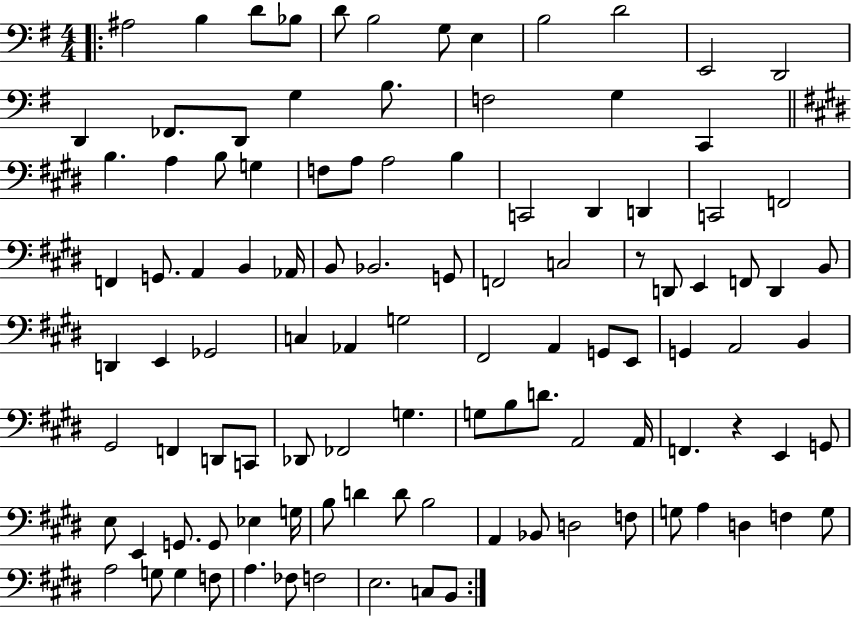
{
  \clef bass
  \numericTimeSignature
  \time 4/4
  \key g \major
  \repeat volta 2 { \bar ".|:" ais2 b4 d'8 bes8 | d'8 b2 g8 e4 | b2 d'2 | e,2 d,2 | \break d,4 fes,8. d,8 g4 b8. | f2 g4 c,4 | \bar "||" \break \key e \major b4. a4 b8 g4 | f8 a8 a2 b4 | c,2 dis,4 d,4 | c,2 f,2 | \break f,4 g,8. a,4 b,4 aes,16 | b,8 bes,2. g,8 | f,2 c2 | r8 d,8 e,4 f,8 d,4 b,8 | \break d,4 e,4 ges,2 | c4 aes,4 g2 | fis,2 a,4 g,8 e,8 | g,4 a,2 b,4 | \break gis,2 f,4 d,8 c,8 | des,8 fes,2 g4. | g8 b8 d'8. a,2 a,16 | f,4. r4 e,4 g,8 | \break e8 e,4 g,8. g,8 ees4 g16 | b8 d'4 d'8 b2 | a,4 bes,8 d2 f8 | g8 a4 d4 f4 g8 | \break a2 g8 g4 f8 | a4. fes8 f2 | e2. c8 b,8 | }
}